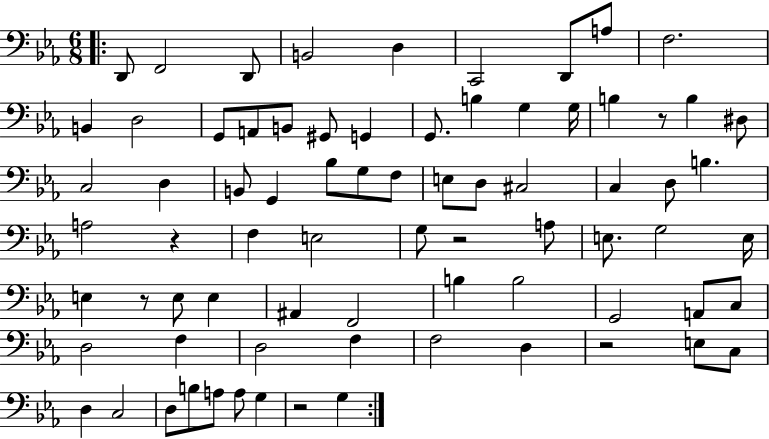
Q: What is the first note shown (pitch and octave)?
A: D2